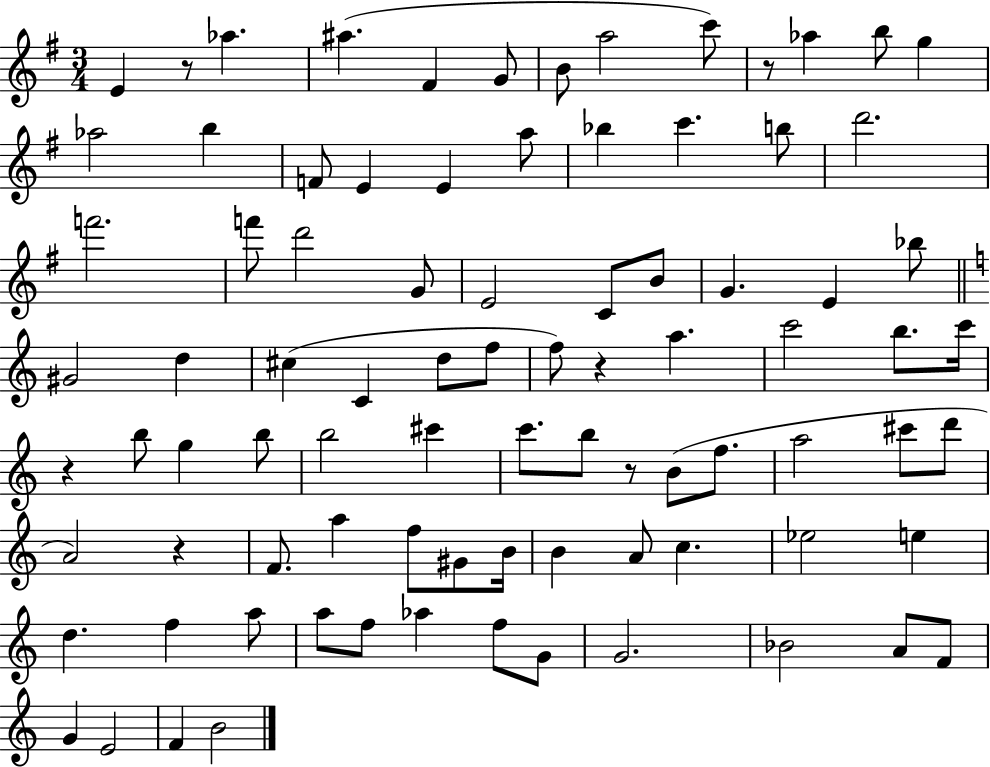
X:1
T:
M:3/4
L:1/8
K:G
E2 z _a3 | (^a3 F2 G | B a4 c') | z _a2 b g2 |
_a4 b2 | =F E2 E2 a | _b2 c'3 =b | d'6 |
=f'6 | =f' d'4 G | E4 C B | G3 E2 _b ||
K:C
^G4 d2 | (^c2 =C2 d f | f) z2 a3 | c'4 b3/2 c'/2 |
z2 b g2 b | b4 ^c'2 | c'3/2 b z (B f3/2 | a4 ^c' d' |
A4) z2 | F3/2 a2 f ^G B/2 | B2 A c3 | _e4 =e2 |
d3 f2 a | a f _a2 f G | G6 | _B4 A F |
G2 E4 | F2 B4 |]